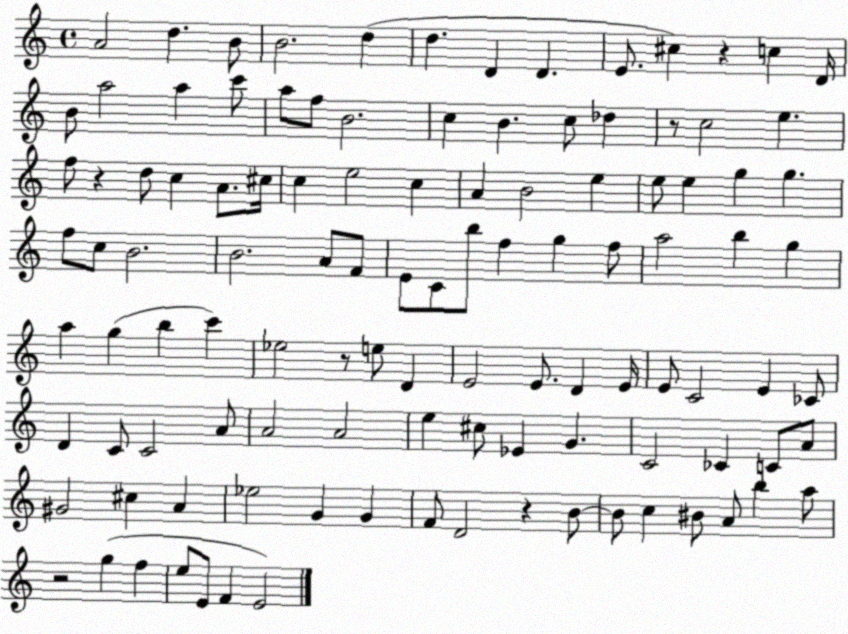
X:1
T:
M:C
L:1/8
K:C
A4 d3 B | B6 (d2 | d3 D2 D3 | E3/2 ^c2) z2 =c2 D/2 |
B a4 a2 c' | a f B6 | c2 B3 c _d2 | z c4 e3 |
f z2 d c2 A3/2 ^c/2 | c2 e4 c2 | A2 B4 e2 | e e2 g2 g3 |
f c B6 | B6 A F | E C b f2 g2 f | a4 b2 g2 |
a2 (g2 b2 c'2) | _e4 z =e D2 | E4 E3/2 D2 E/2 | E C4 E2 _C |
D2 C C4 A | A4 A4 | e2 ^c _E2 G3 | C4 _C2 =C A |
^G4 ^c2 A2 | _e4 G2 G2 | F D4 z2 B- | B c2 ^B A =b2 a |
z4 (g2 f2 | e E F2 E4) |]